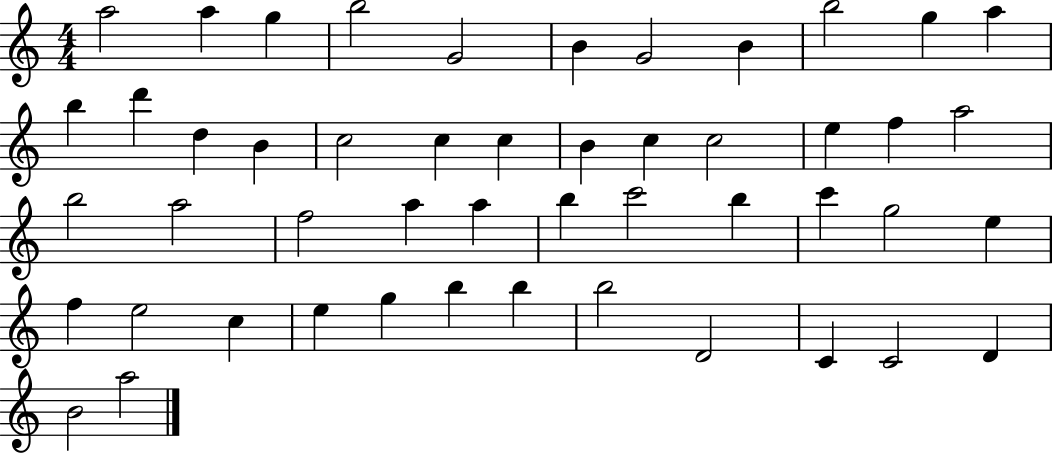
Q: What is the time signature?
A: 4/4